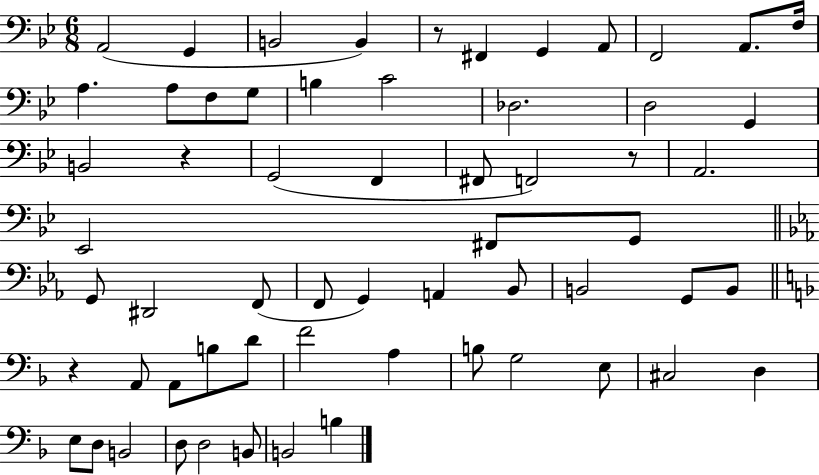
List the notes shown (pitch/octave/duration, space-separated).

A2/h G2/q B2/h B2/q R/e F#2/q G2/q A2/e F2/h A2/e. F3/s A3/q. A3/e F3/e G3/e B3/q C4/h Db3/h. D3/h G2/q B2/h R/q G2/h F2/q F#2/e F2/h R/e A2/h. Eb2/h F#2/e G2/e G2/e D#2/h F2/e F2/e G2/q A2/q Bb2/e B2/h G2/e B2/e R/q A2/e A2/e B3/e D4/e F4/h A3/q B3/e G3/h E3/e C#3/h D3/q E3/e D3/e B2/h D3/e D3/h B2/e B2/h B3/q